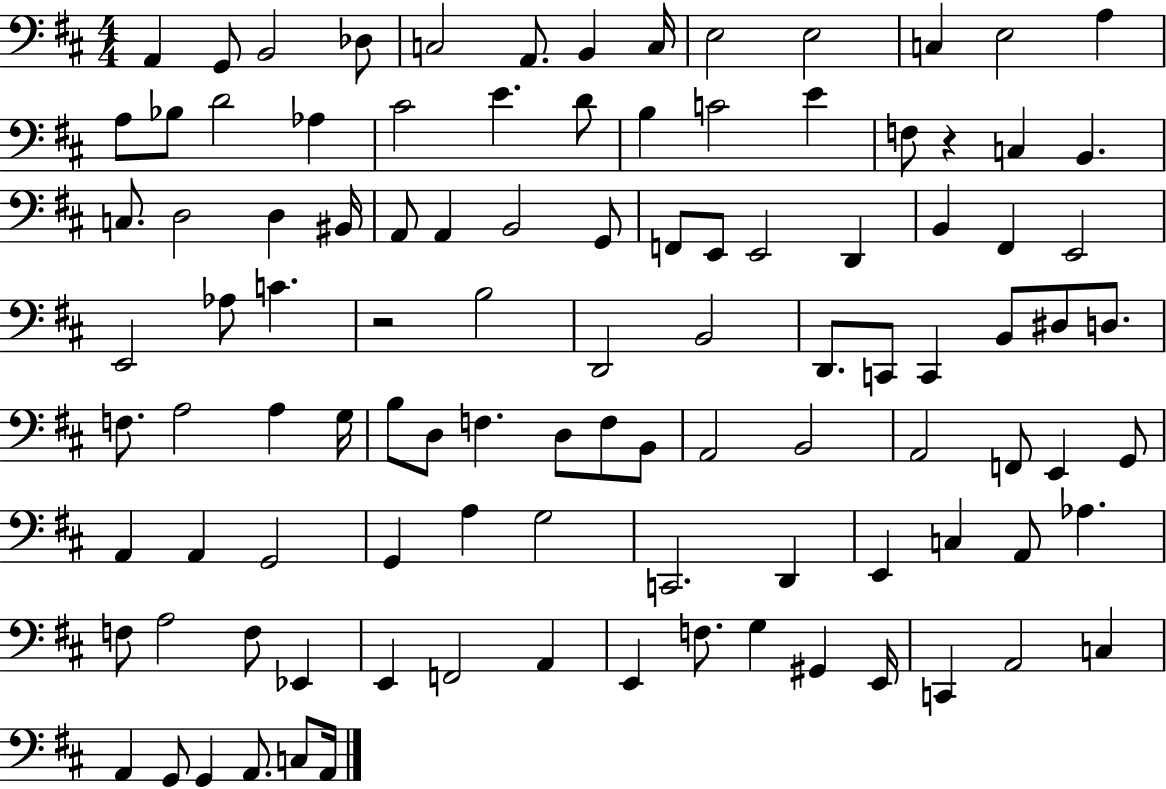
{
  \clef bass
  \numericTimeSignature
  \time 4/4
  \key d \major
  a,4 g,8 b,2 des8 | c2 a,8. b,4 c16 | e2 e2 | c4 e2 a4 | \break a8 bes8 d'2 aes4 | cis'2 e'4. d'8 | b4 c'2 e'4 | f8 r4 c4 b,4. | \break c8. d2 d4 bis,16 | a,8 a,4 b,2 g,8 | f,8 e,8 e,2 d,4 | b,4 fis,4 e,2 | \break e,2 aes8 c'4. | r2 b2 | d,2 b,2 | d,8. c,8 c,4 b,8 dis8 d8. | \break f8. a2 a4 g16 | b8 d8 f4. d8 f8 b,8 | a,2 b,2 | a,2 f,8 e,4 g,8 | \break a,4 a,4 g,2 | g,4 a4 g2 | c,2. d,4 | e,4 c4 a,8 aes4. | \break f8 a2 f8 ees,4 | e,4 f,2 a,4 | e,4 f8. g4 gis,4 e,16 | c,4 a,2 c4 | \break a,4 g,8 g,4 a,8. c8 a,16 | \bar "|."
}